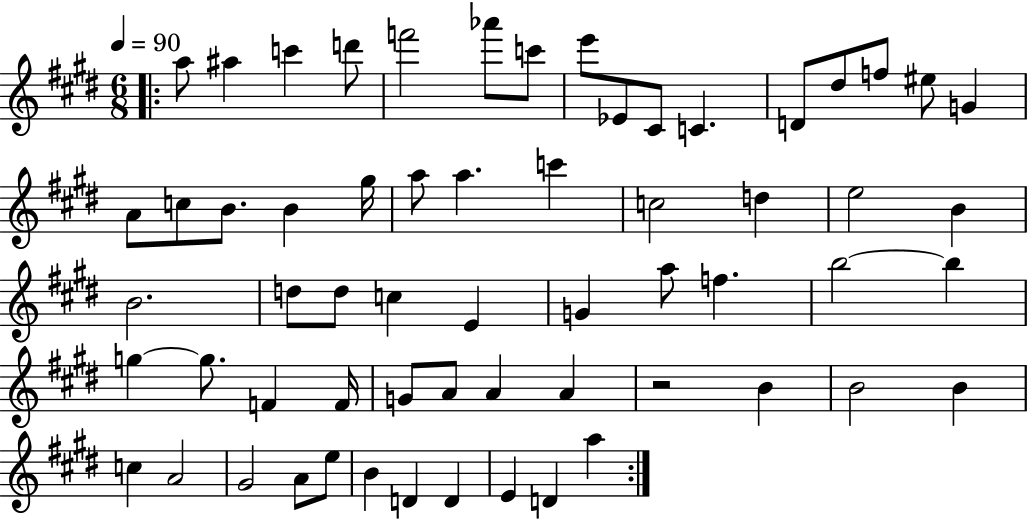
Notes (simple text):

A5/e A#5/q C6/q D6/e F6/h Ab6/e C6/e E6/e Eb4/e C#4/e C4/q. D4/e D#5/e F5/e E#5/e G4/q A4/e C5/e B4/e. B4/q G#5/s A5/e A5/q. C6/q C5/h D5/q E5/h B4/q B4/h. D5/e D5/e C5/q E4/q G4/q A5/e F5/q. B5/h B5/q G5/q G5/e. F4/q F4/s G4/e A4/e A4/q A4/q R/h B4/q B4/h B4/q C5/q A4/h G#4/h A4/e E5/e B4/q D4/q D4/q E4/q D4/q A5/q